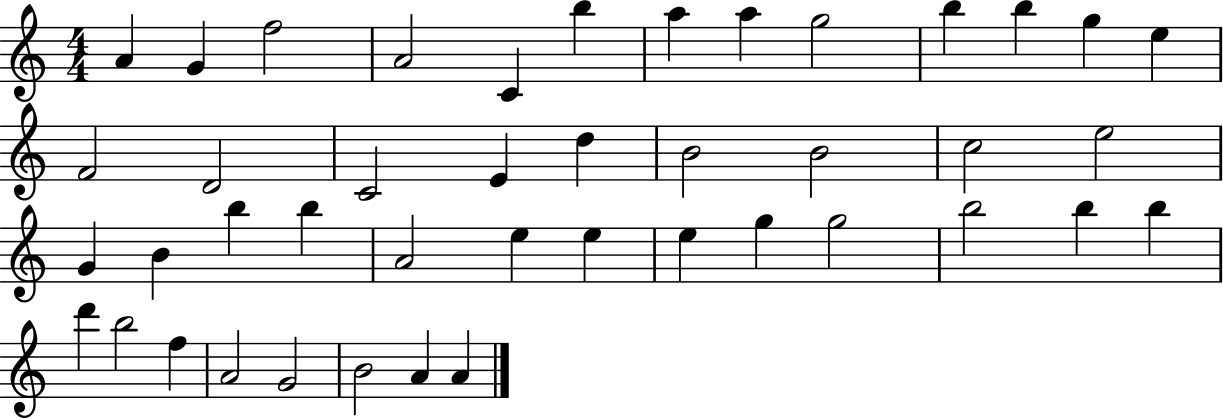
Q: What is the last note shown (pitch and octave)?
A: A4